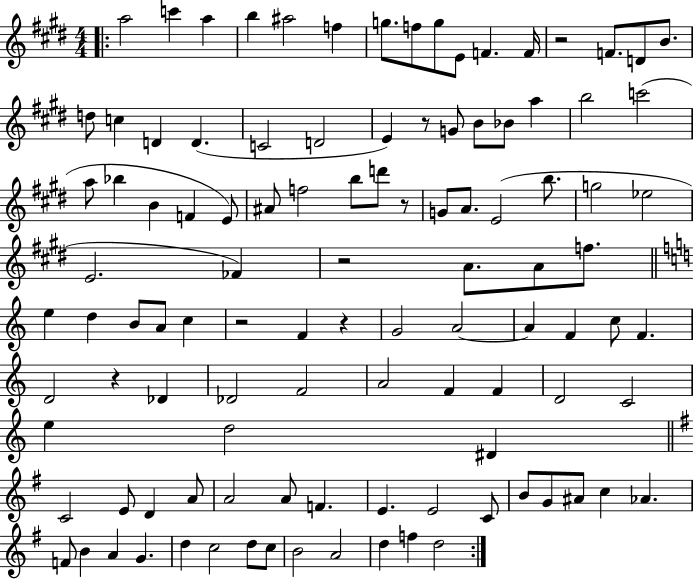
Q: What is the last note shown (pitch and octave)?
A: D5